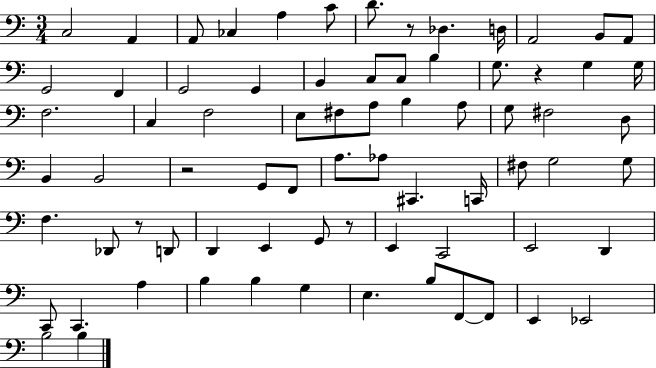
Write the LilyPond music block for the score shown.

{
  \clef bass
  \numericTimeSignature
  \time 3/4
  \key c \major
  c2 a,4 | a,8 ces4 a4 c'8 | d'8. r8 des4. d16 | a,2 b,8 a,8 | \break g,2 f,4 | g,2 g,4 | b,4 c8 c8 b4 | g8. r4 g4 g16 | \break f2. | c4 f2 | e8 fis8 a8 b4 a8 | g8 fis2 d8 | \break b,4 b,2 | r2 g,8 f,8 | a8. aes8 cis,4. c,16 | fis8 g2 g8 | \break f4. des,8 r8 d,8 | d,4 e,4 g,8 r8 | e,4 c,2 | e,2 d,4 | \break c,8 c,4. a4 | b4 b4 g4 | e4. b8 f,8~ f,8 | e,4 ees,2 | \break b2 b4 | \bar "|."
}